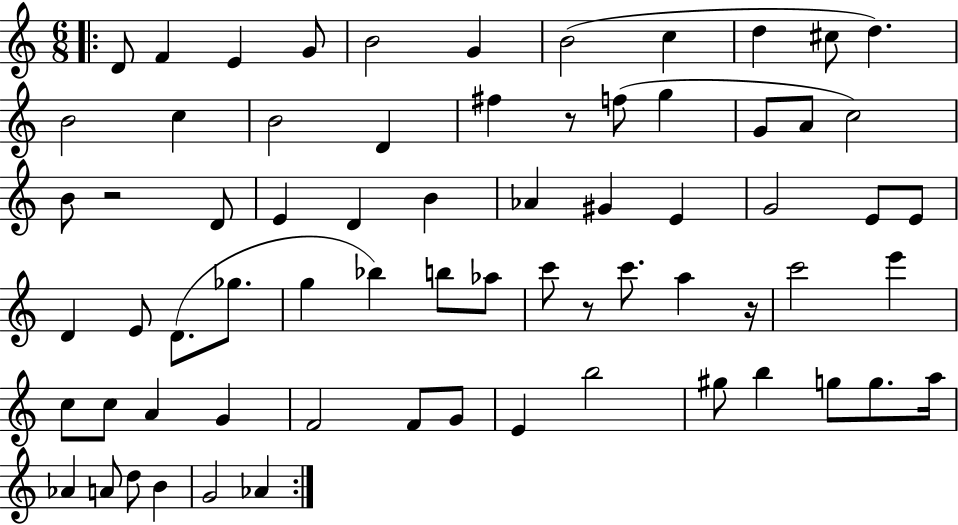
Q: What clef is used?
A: treble